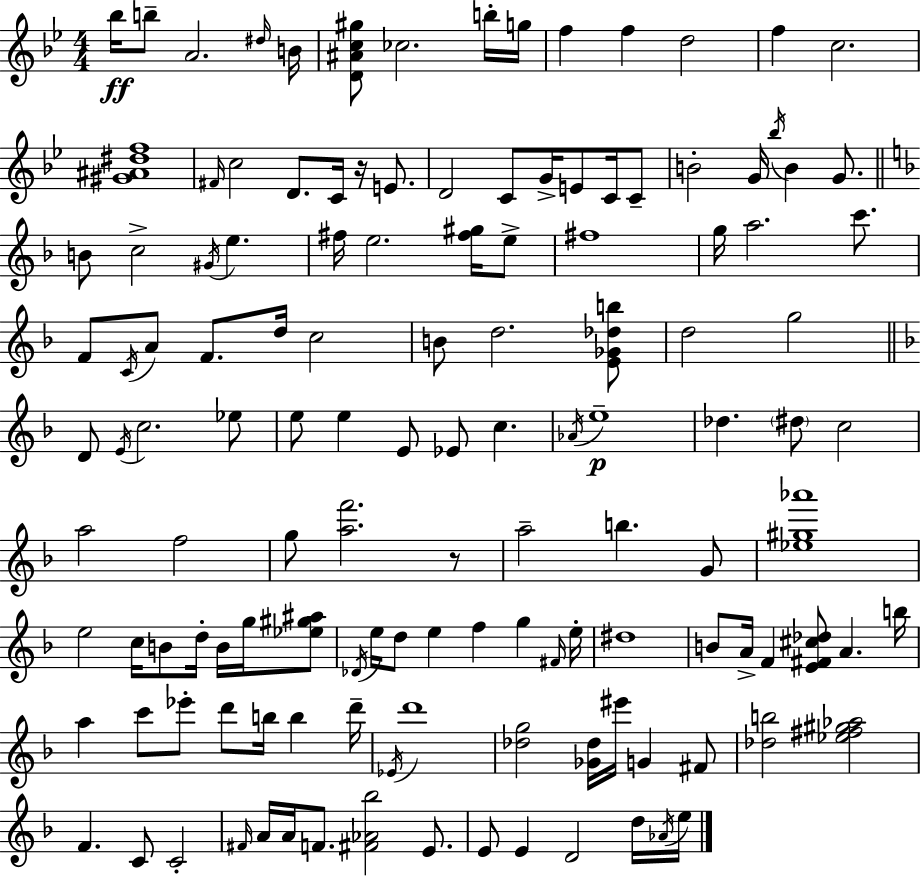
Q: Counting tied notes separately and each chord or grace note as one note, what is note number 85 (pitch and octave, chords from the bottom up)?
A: E5